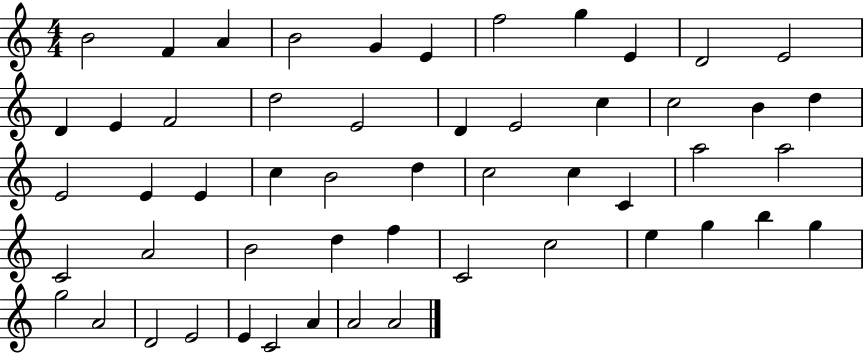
X:1
T:
M:4/4
L:1/8
K:C
B4 F2 A2 | B4 G2 E2 | f4 g2 E2 | D4 E4 |
D2 E2 F4 | d4 E4 | D2 E4 c2 | c4 B2 d2 |
E4 E2 E2 | c2 B4 d2 | c4 c2 C2 | a4 a4 |
C4 A4 | B4 d2 f2 | C4 c4 | e2 g2 b2 g2 |
g4 A4 | D4 E4 | E2 C4 A2 | A4 A4 |]